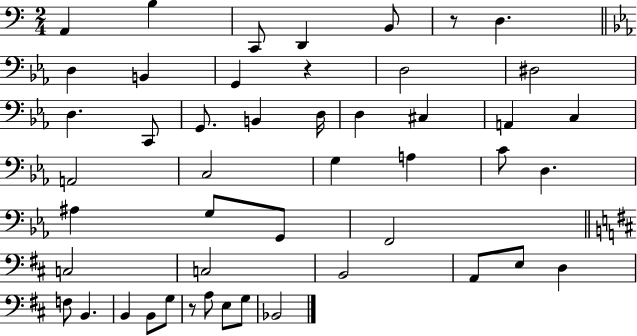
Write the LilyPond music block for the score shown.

{
  \clef bass
  \numericTimeSignature
  \time 2/4
  \key c \major
  a,4 b4 | c,8 d,4 b,8 | r8 d4. | \bar "||" \break \key ees \major d4 b,4 | g,4 r4 | d2 | dis2 | \break d4. c,8 | g,8. b,4 d16 | d4 cis4 | a,4 c4 | \break a,2 | c2 | g4 a4 | c'8 d4. | \break ais4 g8 g,8 | f,2 | \bar "||" \break \key b \minor c2 | c2 | b,2 | a,8 e8 d4 | \break f8 b,4. | b,4 b,8 g8 | r8 a8 e8 g8 | bes,2 | \break \bar "|."
}